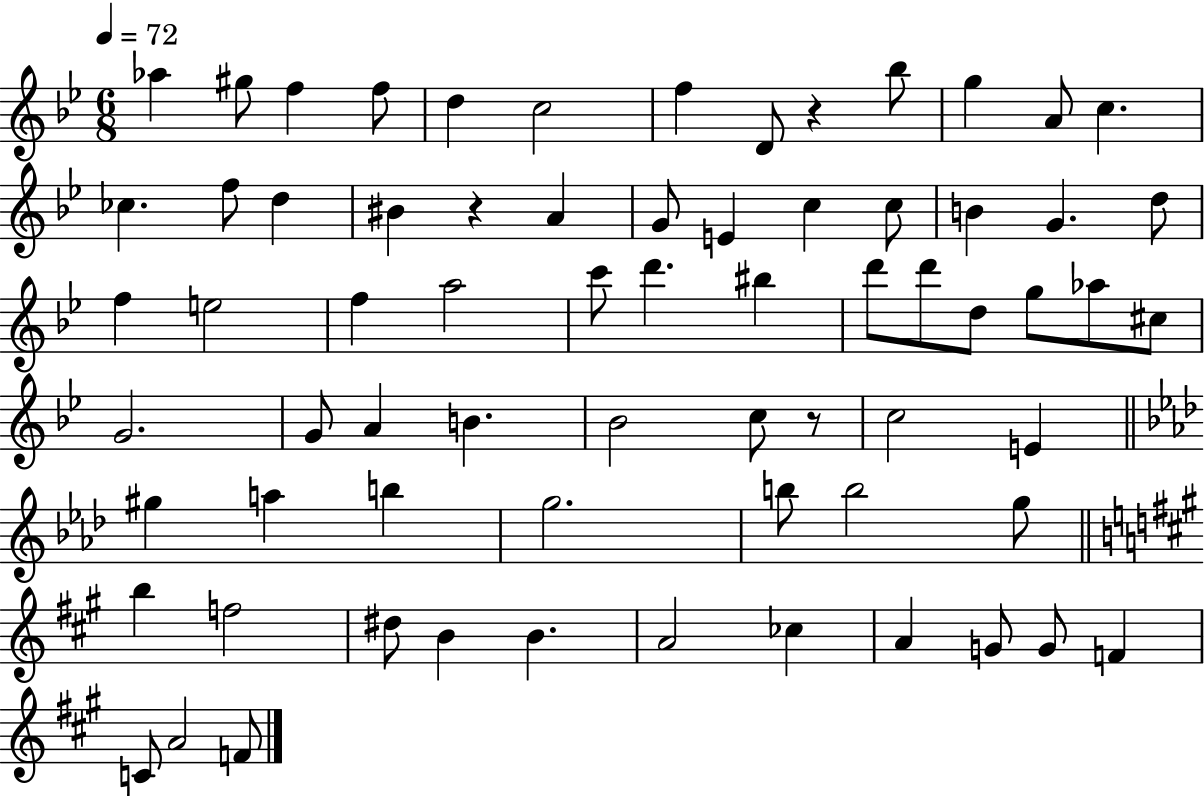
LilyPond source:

{
  \clef treble
  \numericTimeSignature
  \time 6/8
  \key bes \major
  \tempo 4 = 72
  aes''4 gis''8 f''4 f''8 | d''4 c''2 | f''4 d'8 r4 bes''8 | g''4 a'8 c''4. | \break ces''4. f''8 d''4 | bis'4 r4 a'4 | g'8 e'4 c''4 c''8 | b'4 g'4. d''8 | \break f''4 e''2 | f''4 a''2 | c'''8 d'''4. bis''4 | d'''8 d'''8 d''8 g''8 aes''8 cis''8 | \break g'2. | g'8 a'4 b'4. | bes'2 c''8 r8 | c''2 e'4 | \break \bar "||" \break \key aes \major gis''4 a''4 b''4 | g''2. | b''8 b''2 g''8 | \bar "||" \break \key a \major b''4 f''2 | dis''8 b'4 b'4. | a'2 ces''4 | a'4 g'8 g'8 f'4 | \break c'8 a'2 f'8 | \bar "|."
}